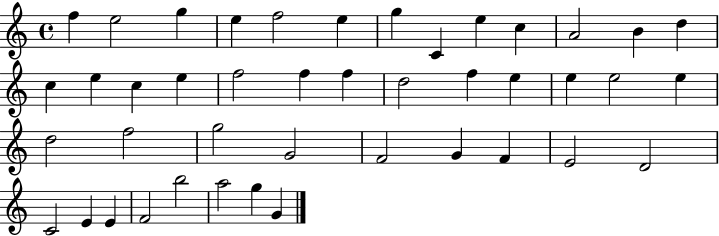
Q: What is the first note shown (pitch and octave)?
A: F5